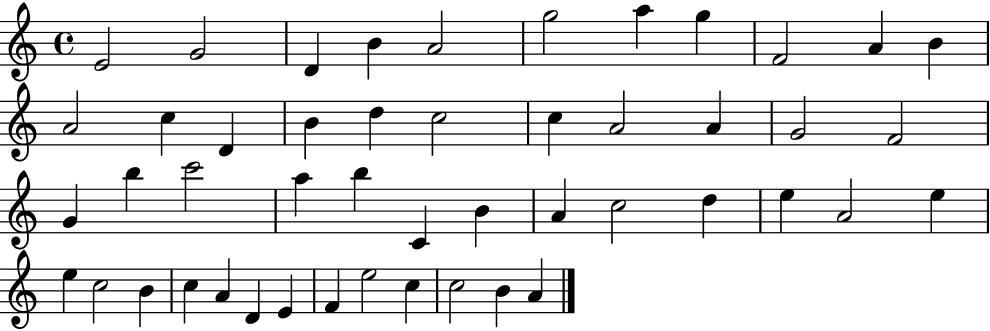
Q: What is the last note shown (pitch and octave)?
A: A4